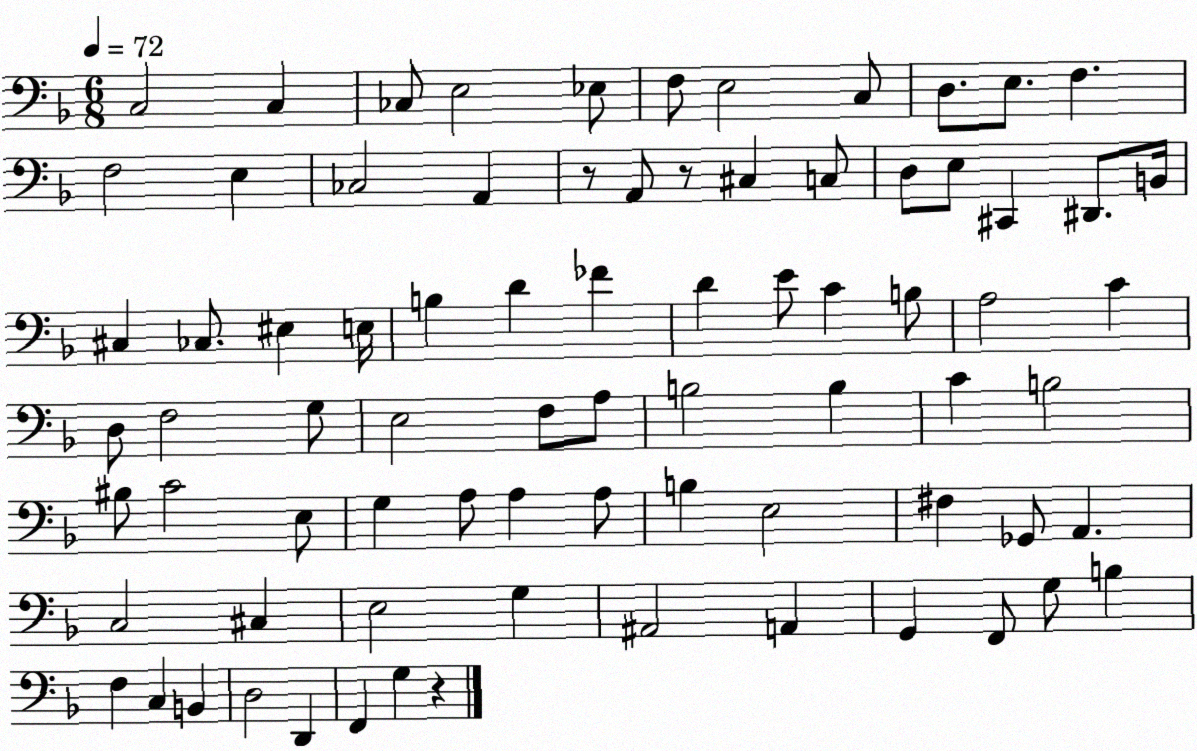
X:1
T:
M:6/8
L:1/8
Q:1/4=72
K:F clef=bass
C,4 C,2 | _C, E,4 _E, | F, E,4 C, | D,3/2 E,3/2 F,3 |
F,4 E,2 | _C,4 A,,2 | z A,, z ^C,2 =C, | D, E, ^C,,2 ^D,,3/2 =B,,/2 |
^C,2 _C,3/2 ^E,2 =E,/2 | =B,2 D2 _F2 | D2 E C2 =B, | A,4 C2 |
D, F,4 G, | E,4 F, A, | =B,4 =B,2 | C2 =B,4 |
^B, C4 E, | G,2 A, A,2 A, | =B,2 E,4 | ^F,2 _G,, A,,3 |
C,4 ^C,2 | E,4 G,2 | ^A,,4 =A,,2 | G,,2 F,, G, =B,2 |
F,2 C,2 =B,,2 | D,4 D,,2 | F,,2 G,2 z2 |]